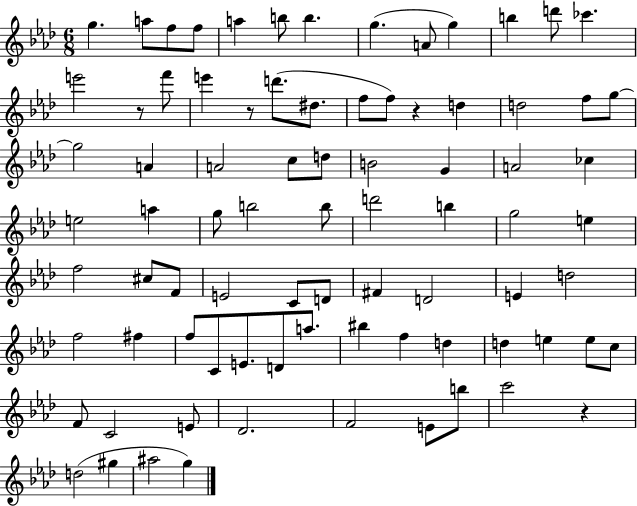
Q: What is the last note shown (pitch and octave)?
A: G5